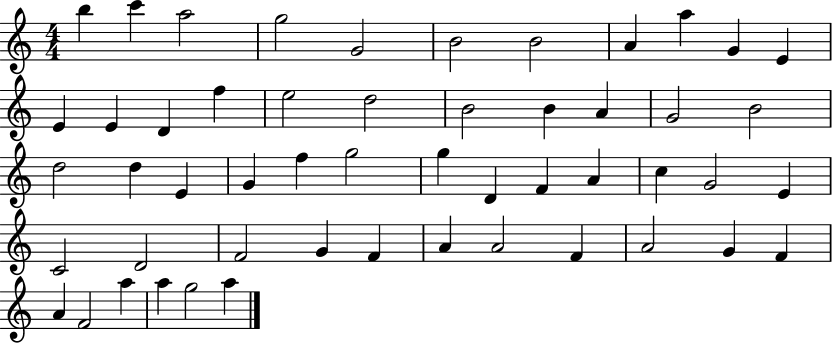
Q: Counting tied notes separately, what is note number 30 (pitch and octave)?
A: D4